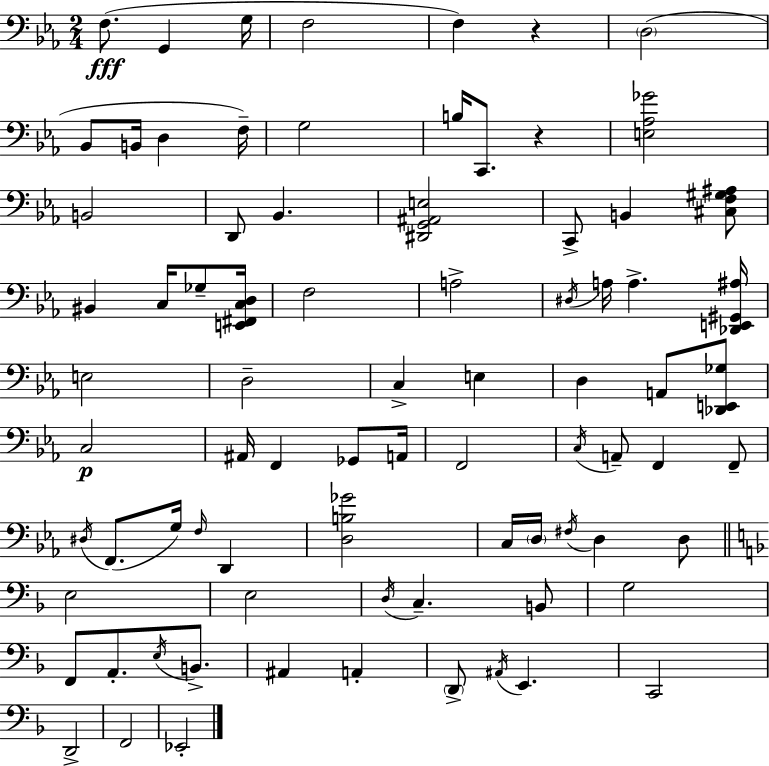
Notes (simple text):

F3/e. G2/q G3/s F3/h F3/q R/q D3/h Bb2/e B2/s D3/q F3/s G3/h B3/s C2/e. R/q [E3,Ab3,Gb4]/h B2/h D2/e Bb2/q. [D#2,G2,A#2,E3]/h C2/e B2/q [C#3,F3,G#3,A#3]/e B#2/q C3/s Gb3/e [E2,F#2,C3,D3]/s F3/h A3/h {D#3/s} A3/s A3/q. [Db2,E2,G#2,A#3]/s E3/h D3/h C3/q E3/q D3/q A2/e [Db2,E2,Gb3]/e C3/h A#2/s F2/q Gb2/e A2/s F2/h {C3/s} A2/e F2/q F2/e {D#3/s} F2/e. G3/s {F3/s} D2/q [D3,B3,Gb4]/h C3/s D3/s {F#3/s} D3/q D3/e E3/h E3/h {D3/s} C3/q. B2/e G3/h F2/e A2/e. {E3/s} B2/e. A#2/q A2/q D2/e {A#2/s} E2/q. C2/h D2/h F2/h Eb2/h